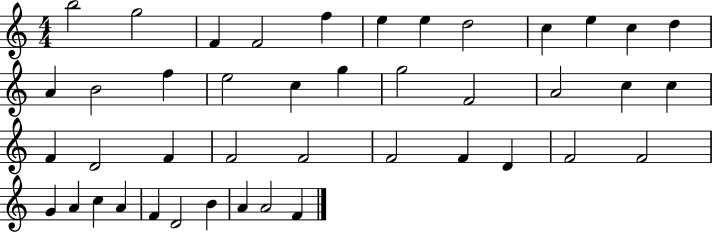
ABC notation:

X:1
T:
M:4/4
L:1/8
K:C
b4 g4 | F2 F4 f2 | e2 e2 d4 | c2 e2 c2 d2 |
A2 B4 f2 | e4 c2 g2 | g4 F4 | A4 c2 c2 |
F2 D4 F2 | F4 F4 | F4 F2 D2 | F4 F4 |
G2 A2 c2 A2 | F2 D4 B2 | A2 A4 F2 |]